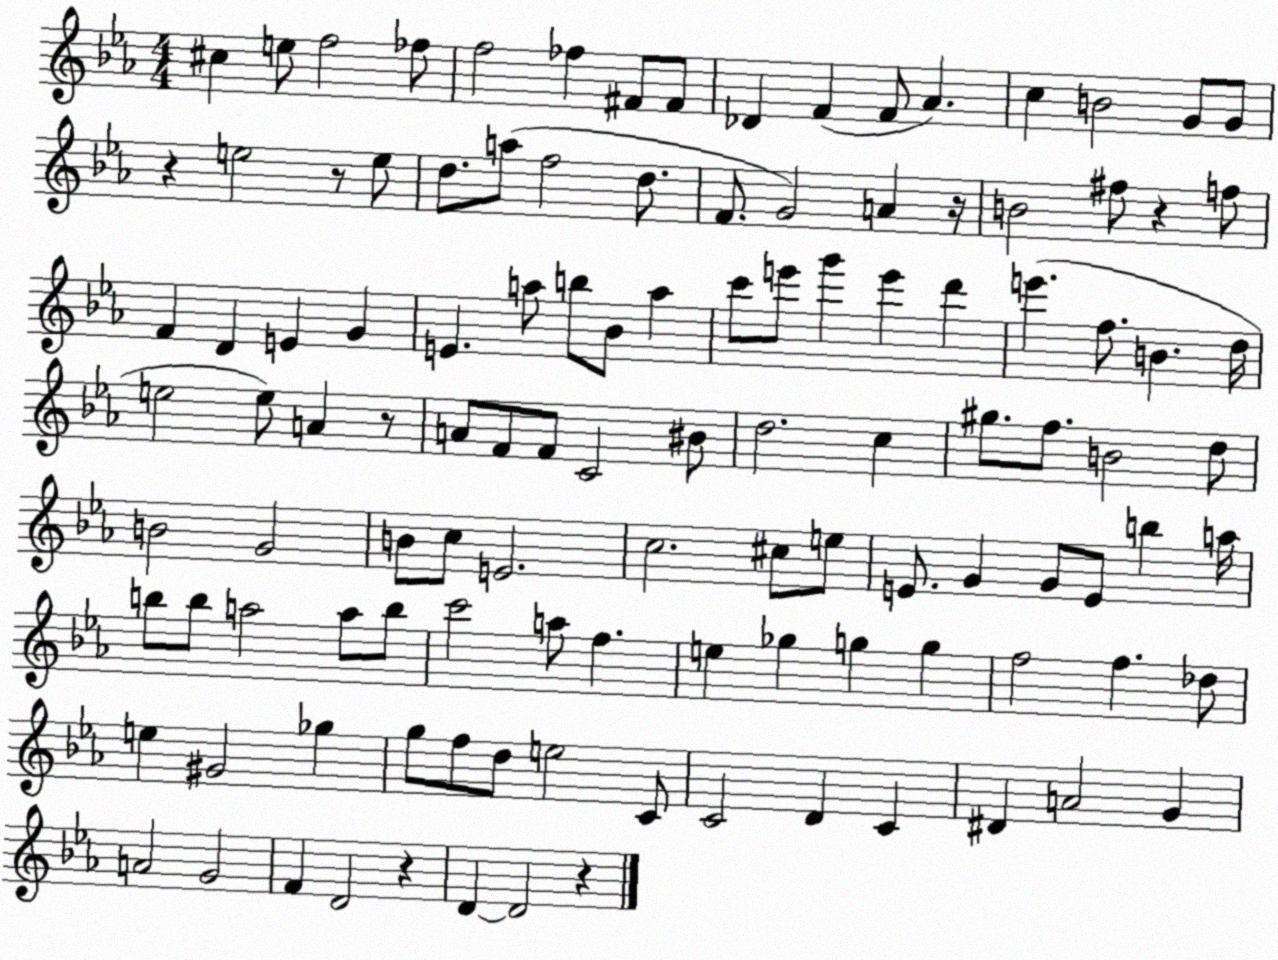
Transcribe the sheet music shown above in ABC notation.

X:1
T:
M:4/4
L:1/8
K:Eb
^c2 =e f4 _f | f4 _f2 ^F ^F | _D2 (F2 F A3) | c2 =B4 G G |
z2 =e4 z =e | d3/2 (=a f4 d3/2 | F3/2 G4) =A2 z/2 | =B4 ^f z2 =f |
F2 D2 =E2 G2 | =E3 =a =b _B =a2 | c' =e' g'2 =e'2 d'2 | (=e'3 f3/2 =B3 d/2 |
=e4 =e) =A2 z | =A F F C4 ^B | d6 c2 | ^g3/2 f3/2 =B4 d |
=B4 G4 | =B c =E6 | c6 ^c =e | =E3/2 G2 G =E =b2 =a/2 |
=b =b =a4 =a =b | c'4 =a f3 | =e2 _g2 =g2 =g2 | f4 f3 _d |
=e2 ^G4 _g2 | g f d =e4 C | C4 D2 C2 | ^D2 =A4 G2 |
=A4 G4 | F2 D4 z2 | D2- D4 z2 |]